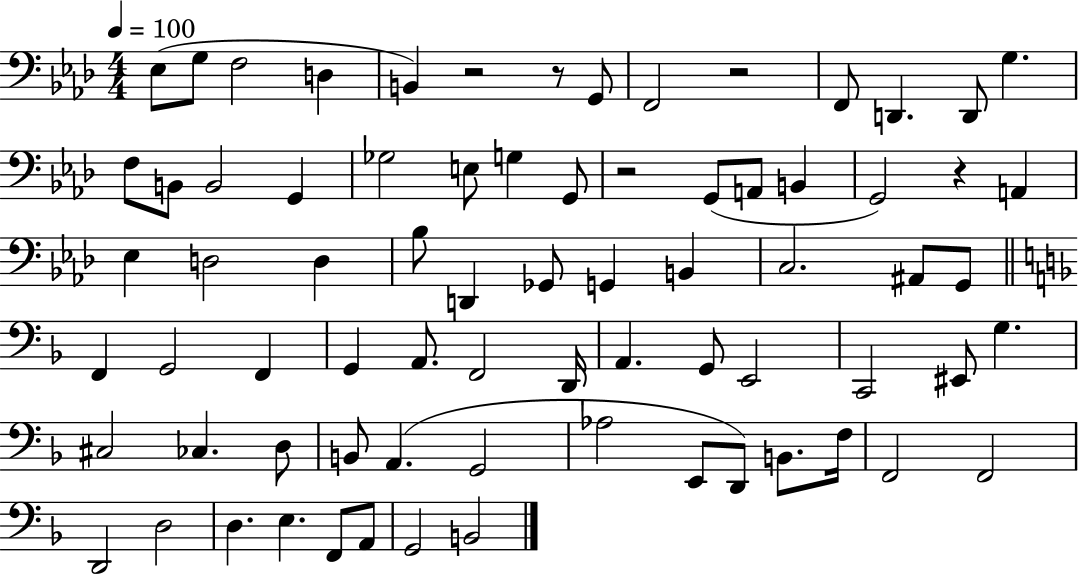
Eb3/e G3/e F3/h D3/q B2/q R/h R/e G2/e F2/h R/h F2/e D2/q. D2/e G3/q. F3/e B2/e B2/h G2/q Gb3/h E3/e G3/q G2/e R/h G2/e A2/e B2/q G2/h R/q A2/q Eb3/q D3/h D3/q Bb3/e D2/q Gb2/e G2/q B2/q C3/h. A#2/e G2/e F2/q G2/h F2/q G2/q A2/e. F2/h D2/s A2/q. G2/e E2/h C2/h E#2/e G3/q. C#3/h Cb3/q. D3/e B2/e A2/q. G2/h Ab3/h E2/e D2/e B2/e. F3/s F2/h F2/h D2/h D3/h D3/q. E3/q. F2/e A2/e G2/h B2/h